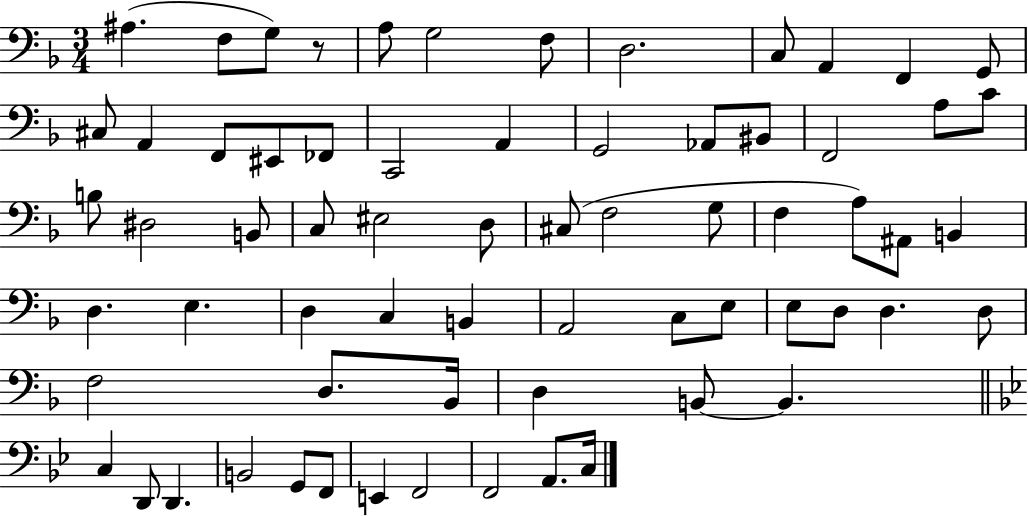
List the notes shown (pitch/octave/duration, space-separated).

A#3/q. F3/e G3/e R/e A3/e G3/h F3/e D3/h. C3/e A2/q F2/q G2/e C#3/e A2/q F2/e E#2/e Fb2/e C2/h A2/q G2/h Ab2/e B#2/e F2/h A3/e C4/e B3/e D#3/h B2/e C3/e E#3/h D3/e C#3/e F3/h G3/e F3/q A3/e A#2/e B2/q D3/q. E3/q. D3/q C3/q B2/q A2/h C3/e E3/e E3/e D3/e D3/q. D3/e F3/h D3/e. Bb2/s D3/q B2/e B2/q. C3/q D2/e D2/q. B2/h G2/e F2/e E2/q F2/h F2/h A2/e. C3/s